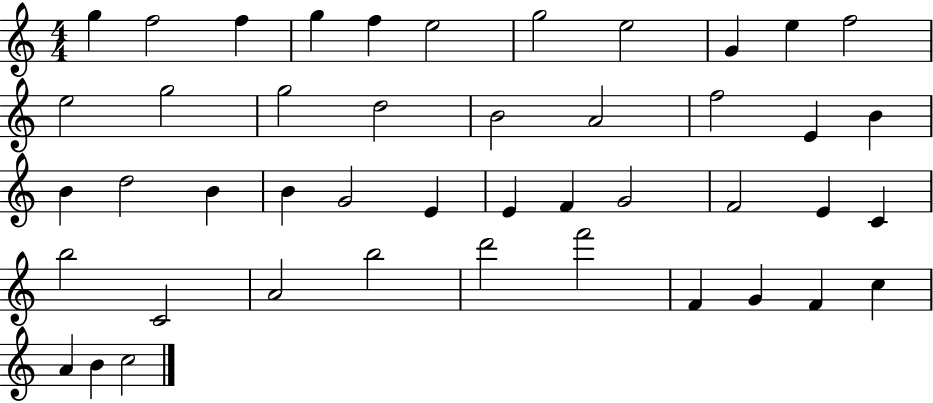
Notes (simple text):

G5/q F5/h F5/q G5/q F5/q E5/h G5/h E5/h G4/q E5/q F5/h E5/h G5/h G5/h D5/h B4/h A4/h F5/h E4/q B4/q B4/q D5/h B4/q B4/q G4/h E4/q E4/q F4/q G4/h F4/h E4/q C4/q B5/h C4/h A4/h B5/h D6/h F6/h F4/q G4/q F4/q C5/q A4/q B4/q C5/h